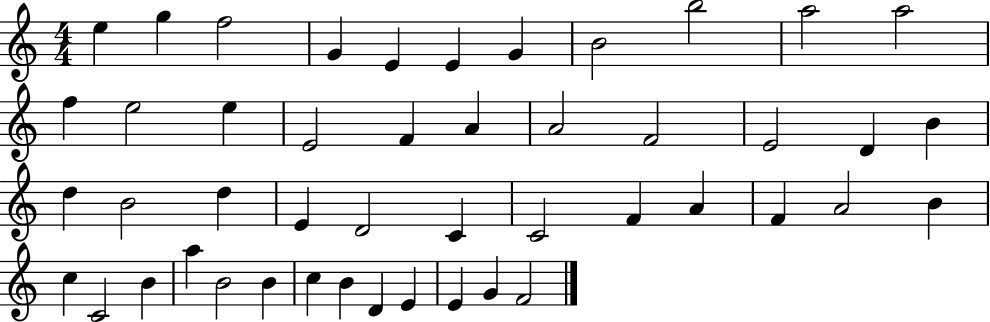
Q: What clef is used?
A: treble